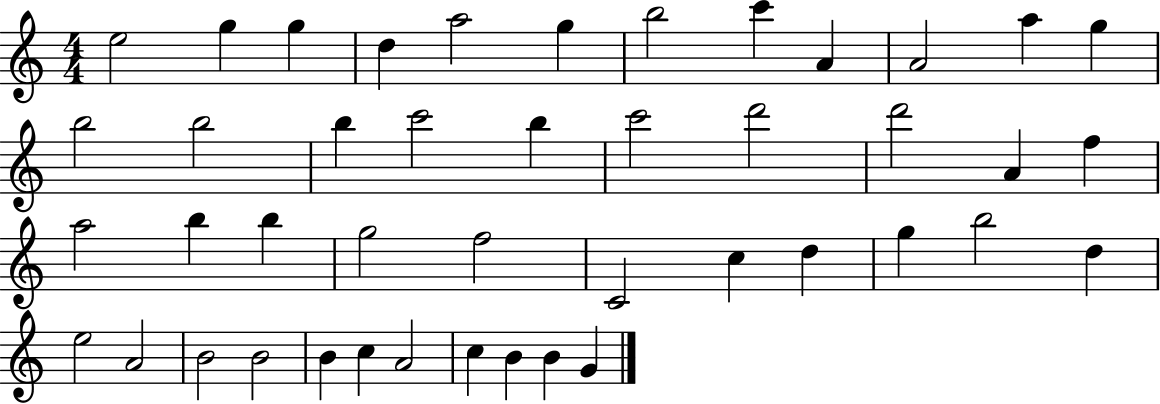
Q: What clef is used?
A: treble